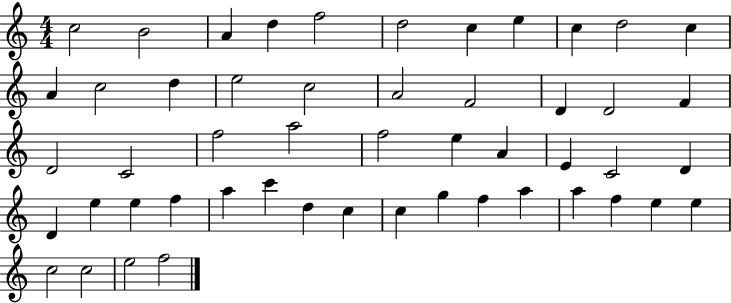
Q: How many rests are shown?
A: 0